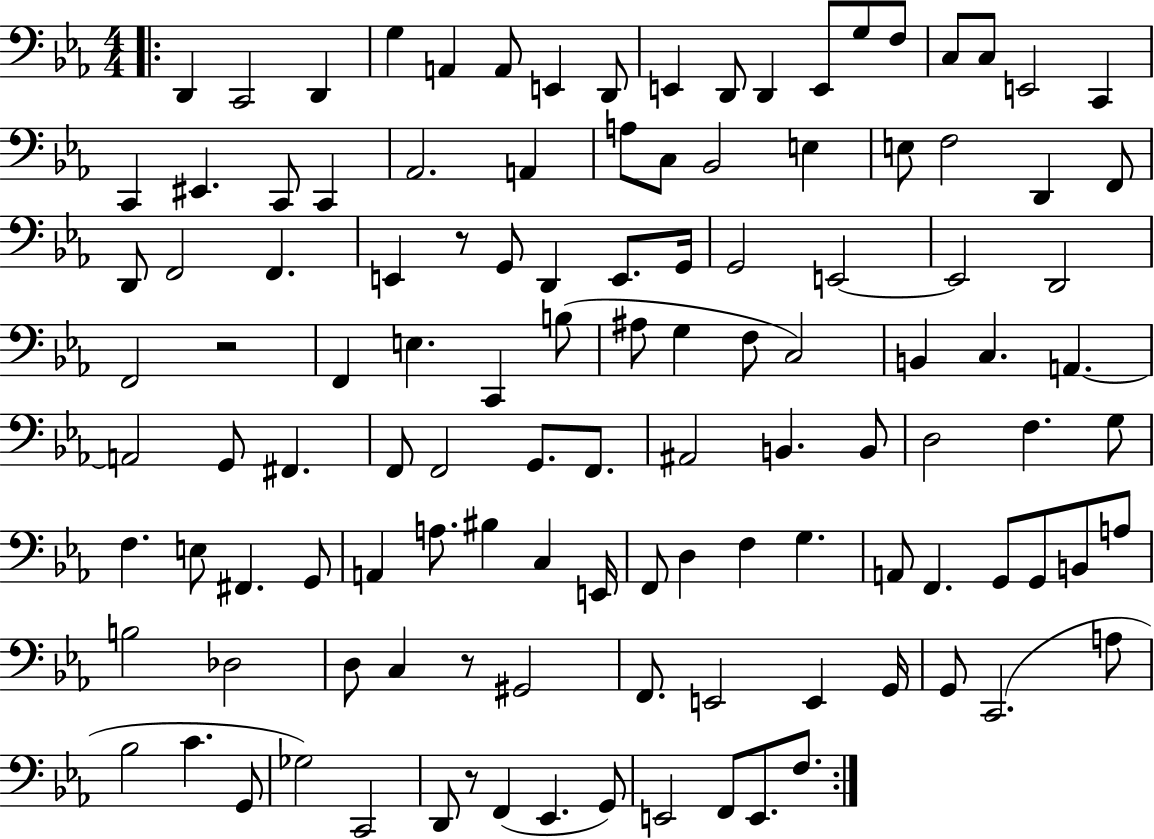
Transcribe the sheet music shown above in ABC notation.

X:1
T:
M:4/4
L:1/8
K:Eb clef=bass
|: D,,2 C,,4 D,,2 | G,2 =A,,2 =A,, =E,,2 D,, | =E,,2 D,, D,,2 =E,, G, F, | C, C, =E,,4 C,,2 |
C,,2 ^E,,3 C,, C,,2 | A,,6 =A,,2 | =A, C, B,,4 =E,2 | =E, F,4 D,,2 F,, |
D,, F,,4 F,,3 | =E,,2 z G,, D,,2 =E,,3/2 G,,/2 | G,,4 =E,,4- | =E,,4 D,,4 |
F,,4 z4 | F,,2 =E,3 C,,2 (=B, | ^A, G,2 F, C,4) | =B,,2 C,3 =A,,3- |
=A,,4 G,, ^F,,3 | F,, F,,4 G,,3/2 F,,3/2 | ^A,,4 =B,,3 =B,, | D,4 F,3 G, |
F,3 =E, ^F,,3 G,, | =A,,2 =A,3/2 ^B,2 C,2 =E,,/2 | F,, D,2 F,2 G,3 | =A,, F,,3 G,, G,, =B,, =A, |
=B,4 _D,4 | D, C,2 z ^G,,4 | F,,3/2 =E,,4 =E,,2 G,,/2 | G,, (C,,6 =A, |
B,4 C3 G,, | _G,4) C,,4 | D,, z (F,,2 E,,3 G,,) | =E,,4 F,, =E,,3/2 F,3/2 :|